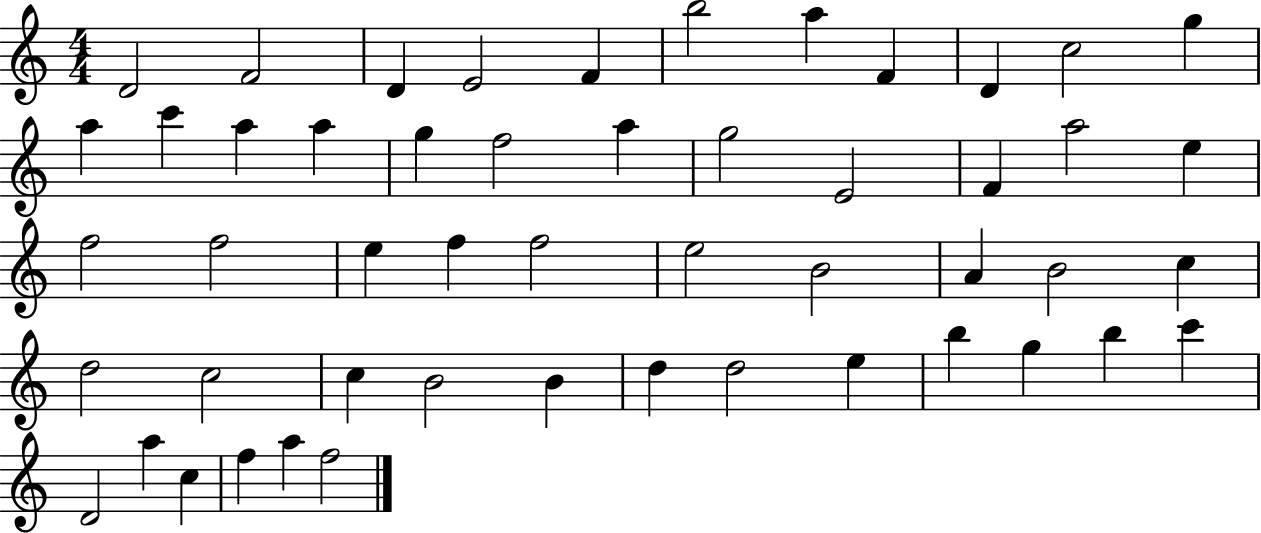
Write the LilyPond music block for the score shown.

{
  \clef treble
  \numericTimeSignature
  \time 4/4
  \key c \major
  d'2 f'2 | d'4 e'2 f'4 | b''2 a''4 f'4 | d'4 c''2 g''4 | \break a''4 c'''4 a''4 a''4 | g''4 f''2 a''4 | g''2 e'2 | f'4 a''2 e''4 | \break f''2 f''2 | e''4 f''4 f''2 | e''2 b'2 | a'4 b'2 c''4 | \break d''2 c''2 | c''4 b'2 b'4 | d''4 d''2 e''4 | b''4 g''4 b''4 c'''4 | \break d'2 a''4 c''4 | f''4 a''4 f''2 | \bar "|."
}